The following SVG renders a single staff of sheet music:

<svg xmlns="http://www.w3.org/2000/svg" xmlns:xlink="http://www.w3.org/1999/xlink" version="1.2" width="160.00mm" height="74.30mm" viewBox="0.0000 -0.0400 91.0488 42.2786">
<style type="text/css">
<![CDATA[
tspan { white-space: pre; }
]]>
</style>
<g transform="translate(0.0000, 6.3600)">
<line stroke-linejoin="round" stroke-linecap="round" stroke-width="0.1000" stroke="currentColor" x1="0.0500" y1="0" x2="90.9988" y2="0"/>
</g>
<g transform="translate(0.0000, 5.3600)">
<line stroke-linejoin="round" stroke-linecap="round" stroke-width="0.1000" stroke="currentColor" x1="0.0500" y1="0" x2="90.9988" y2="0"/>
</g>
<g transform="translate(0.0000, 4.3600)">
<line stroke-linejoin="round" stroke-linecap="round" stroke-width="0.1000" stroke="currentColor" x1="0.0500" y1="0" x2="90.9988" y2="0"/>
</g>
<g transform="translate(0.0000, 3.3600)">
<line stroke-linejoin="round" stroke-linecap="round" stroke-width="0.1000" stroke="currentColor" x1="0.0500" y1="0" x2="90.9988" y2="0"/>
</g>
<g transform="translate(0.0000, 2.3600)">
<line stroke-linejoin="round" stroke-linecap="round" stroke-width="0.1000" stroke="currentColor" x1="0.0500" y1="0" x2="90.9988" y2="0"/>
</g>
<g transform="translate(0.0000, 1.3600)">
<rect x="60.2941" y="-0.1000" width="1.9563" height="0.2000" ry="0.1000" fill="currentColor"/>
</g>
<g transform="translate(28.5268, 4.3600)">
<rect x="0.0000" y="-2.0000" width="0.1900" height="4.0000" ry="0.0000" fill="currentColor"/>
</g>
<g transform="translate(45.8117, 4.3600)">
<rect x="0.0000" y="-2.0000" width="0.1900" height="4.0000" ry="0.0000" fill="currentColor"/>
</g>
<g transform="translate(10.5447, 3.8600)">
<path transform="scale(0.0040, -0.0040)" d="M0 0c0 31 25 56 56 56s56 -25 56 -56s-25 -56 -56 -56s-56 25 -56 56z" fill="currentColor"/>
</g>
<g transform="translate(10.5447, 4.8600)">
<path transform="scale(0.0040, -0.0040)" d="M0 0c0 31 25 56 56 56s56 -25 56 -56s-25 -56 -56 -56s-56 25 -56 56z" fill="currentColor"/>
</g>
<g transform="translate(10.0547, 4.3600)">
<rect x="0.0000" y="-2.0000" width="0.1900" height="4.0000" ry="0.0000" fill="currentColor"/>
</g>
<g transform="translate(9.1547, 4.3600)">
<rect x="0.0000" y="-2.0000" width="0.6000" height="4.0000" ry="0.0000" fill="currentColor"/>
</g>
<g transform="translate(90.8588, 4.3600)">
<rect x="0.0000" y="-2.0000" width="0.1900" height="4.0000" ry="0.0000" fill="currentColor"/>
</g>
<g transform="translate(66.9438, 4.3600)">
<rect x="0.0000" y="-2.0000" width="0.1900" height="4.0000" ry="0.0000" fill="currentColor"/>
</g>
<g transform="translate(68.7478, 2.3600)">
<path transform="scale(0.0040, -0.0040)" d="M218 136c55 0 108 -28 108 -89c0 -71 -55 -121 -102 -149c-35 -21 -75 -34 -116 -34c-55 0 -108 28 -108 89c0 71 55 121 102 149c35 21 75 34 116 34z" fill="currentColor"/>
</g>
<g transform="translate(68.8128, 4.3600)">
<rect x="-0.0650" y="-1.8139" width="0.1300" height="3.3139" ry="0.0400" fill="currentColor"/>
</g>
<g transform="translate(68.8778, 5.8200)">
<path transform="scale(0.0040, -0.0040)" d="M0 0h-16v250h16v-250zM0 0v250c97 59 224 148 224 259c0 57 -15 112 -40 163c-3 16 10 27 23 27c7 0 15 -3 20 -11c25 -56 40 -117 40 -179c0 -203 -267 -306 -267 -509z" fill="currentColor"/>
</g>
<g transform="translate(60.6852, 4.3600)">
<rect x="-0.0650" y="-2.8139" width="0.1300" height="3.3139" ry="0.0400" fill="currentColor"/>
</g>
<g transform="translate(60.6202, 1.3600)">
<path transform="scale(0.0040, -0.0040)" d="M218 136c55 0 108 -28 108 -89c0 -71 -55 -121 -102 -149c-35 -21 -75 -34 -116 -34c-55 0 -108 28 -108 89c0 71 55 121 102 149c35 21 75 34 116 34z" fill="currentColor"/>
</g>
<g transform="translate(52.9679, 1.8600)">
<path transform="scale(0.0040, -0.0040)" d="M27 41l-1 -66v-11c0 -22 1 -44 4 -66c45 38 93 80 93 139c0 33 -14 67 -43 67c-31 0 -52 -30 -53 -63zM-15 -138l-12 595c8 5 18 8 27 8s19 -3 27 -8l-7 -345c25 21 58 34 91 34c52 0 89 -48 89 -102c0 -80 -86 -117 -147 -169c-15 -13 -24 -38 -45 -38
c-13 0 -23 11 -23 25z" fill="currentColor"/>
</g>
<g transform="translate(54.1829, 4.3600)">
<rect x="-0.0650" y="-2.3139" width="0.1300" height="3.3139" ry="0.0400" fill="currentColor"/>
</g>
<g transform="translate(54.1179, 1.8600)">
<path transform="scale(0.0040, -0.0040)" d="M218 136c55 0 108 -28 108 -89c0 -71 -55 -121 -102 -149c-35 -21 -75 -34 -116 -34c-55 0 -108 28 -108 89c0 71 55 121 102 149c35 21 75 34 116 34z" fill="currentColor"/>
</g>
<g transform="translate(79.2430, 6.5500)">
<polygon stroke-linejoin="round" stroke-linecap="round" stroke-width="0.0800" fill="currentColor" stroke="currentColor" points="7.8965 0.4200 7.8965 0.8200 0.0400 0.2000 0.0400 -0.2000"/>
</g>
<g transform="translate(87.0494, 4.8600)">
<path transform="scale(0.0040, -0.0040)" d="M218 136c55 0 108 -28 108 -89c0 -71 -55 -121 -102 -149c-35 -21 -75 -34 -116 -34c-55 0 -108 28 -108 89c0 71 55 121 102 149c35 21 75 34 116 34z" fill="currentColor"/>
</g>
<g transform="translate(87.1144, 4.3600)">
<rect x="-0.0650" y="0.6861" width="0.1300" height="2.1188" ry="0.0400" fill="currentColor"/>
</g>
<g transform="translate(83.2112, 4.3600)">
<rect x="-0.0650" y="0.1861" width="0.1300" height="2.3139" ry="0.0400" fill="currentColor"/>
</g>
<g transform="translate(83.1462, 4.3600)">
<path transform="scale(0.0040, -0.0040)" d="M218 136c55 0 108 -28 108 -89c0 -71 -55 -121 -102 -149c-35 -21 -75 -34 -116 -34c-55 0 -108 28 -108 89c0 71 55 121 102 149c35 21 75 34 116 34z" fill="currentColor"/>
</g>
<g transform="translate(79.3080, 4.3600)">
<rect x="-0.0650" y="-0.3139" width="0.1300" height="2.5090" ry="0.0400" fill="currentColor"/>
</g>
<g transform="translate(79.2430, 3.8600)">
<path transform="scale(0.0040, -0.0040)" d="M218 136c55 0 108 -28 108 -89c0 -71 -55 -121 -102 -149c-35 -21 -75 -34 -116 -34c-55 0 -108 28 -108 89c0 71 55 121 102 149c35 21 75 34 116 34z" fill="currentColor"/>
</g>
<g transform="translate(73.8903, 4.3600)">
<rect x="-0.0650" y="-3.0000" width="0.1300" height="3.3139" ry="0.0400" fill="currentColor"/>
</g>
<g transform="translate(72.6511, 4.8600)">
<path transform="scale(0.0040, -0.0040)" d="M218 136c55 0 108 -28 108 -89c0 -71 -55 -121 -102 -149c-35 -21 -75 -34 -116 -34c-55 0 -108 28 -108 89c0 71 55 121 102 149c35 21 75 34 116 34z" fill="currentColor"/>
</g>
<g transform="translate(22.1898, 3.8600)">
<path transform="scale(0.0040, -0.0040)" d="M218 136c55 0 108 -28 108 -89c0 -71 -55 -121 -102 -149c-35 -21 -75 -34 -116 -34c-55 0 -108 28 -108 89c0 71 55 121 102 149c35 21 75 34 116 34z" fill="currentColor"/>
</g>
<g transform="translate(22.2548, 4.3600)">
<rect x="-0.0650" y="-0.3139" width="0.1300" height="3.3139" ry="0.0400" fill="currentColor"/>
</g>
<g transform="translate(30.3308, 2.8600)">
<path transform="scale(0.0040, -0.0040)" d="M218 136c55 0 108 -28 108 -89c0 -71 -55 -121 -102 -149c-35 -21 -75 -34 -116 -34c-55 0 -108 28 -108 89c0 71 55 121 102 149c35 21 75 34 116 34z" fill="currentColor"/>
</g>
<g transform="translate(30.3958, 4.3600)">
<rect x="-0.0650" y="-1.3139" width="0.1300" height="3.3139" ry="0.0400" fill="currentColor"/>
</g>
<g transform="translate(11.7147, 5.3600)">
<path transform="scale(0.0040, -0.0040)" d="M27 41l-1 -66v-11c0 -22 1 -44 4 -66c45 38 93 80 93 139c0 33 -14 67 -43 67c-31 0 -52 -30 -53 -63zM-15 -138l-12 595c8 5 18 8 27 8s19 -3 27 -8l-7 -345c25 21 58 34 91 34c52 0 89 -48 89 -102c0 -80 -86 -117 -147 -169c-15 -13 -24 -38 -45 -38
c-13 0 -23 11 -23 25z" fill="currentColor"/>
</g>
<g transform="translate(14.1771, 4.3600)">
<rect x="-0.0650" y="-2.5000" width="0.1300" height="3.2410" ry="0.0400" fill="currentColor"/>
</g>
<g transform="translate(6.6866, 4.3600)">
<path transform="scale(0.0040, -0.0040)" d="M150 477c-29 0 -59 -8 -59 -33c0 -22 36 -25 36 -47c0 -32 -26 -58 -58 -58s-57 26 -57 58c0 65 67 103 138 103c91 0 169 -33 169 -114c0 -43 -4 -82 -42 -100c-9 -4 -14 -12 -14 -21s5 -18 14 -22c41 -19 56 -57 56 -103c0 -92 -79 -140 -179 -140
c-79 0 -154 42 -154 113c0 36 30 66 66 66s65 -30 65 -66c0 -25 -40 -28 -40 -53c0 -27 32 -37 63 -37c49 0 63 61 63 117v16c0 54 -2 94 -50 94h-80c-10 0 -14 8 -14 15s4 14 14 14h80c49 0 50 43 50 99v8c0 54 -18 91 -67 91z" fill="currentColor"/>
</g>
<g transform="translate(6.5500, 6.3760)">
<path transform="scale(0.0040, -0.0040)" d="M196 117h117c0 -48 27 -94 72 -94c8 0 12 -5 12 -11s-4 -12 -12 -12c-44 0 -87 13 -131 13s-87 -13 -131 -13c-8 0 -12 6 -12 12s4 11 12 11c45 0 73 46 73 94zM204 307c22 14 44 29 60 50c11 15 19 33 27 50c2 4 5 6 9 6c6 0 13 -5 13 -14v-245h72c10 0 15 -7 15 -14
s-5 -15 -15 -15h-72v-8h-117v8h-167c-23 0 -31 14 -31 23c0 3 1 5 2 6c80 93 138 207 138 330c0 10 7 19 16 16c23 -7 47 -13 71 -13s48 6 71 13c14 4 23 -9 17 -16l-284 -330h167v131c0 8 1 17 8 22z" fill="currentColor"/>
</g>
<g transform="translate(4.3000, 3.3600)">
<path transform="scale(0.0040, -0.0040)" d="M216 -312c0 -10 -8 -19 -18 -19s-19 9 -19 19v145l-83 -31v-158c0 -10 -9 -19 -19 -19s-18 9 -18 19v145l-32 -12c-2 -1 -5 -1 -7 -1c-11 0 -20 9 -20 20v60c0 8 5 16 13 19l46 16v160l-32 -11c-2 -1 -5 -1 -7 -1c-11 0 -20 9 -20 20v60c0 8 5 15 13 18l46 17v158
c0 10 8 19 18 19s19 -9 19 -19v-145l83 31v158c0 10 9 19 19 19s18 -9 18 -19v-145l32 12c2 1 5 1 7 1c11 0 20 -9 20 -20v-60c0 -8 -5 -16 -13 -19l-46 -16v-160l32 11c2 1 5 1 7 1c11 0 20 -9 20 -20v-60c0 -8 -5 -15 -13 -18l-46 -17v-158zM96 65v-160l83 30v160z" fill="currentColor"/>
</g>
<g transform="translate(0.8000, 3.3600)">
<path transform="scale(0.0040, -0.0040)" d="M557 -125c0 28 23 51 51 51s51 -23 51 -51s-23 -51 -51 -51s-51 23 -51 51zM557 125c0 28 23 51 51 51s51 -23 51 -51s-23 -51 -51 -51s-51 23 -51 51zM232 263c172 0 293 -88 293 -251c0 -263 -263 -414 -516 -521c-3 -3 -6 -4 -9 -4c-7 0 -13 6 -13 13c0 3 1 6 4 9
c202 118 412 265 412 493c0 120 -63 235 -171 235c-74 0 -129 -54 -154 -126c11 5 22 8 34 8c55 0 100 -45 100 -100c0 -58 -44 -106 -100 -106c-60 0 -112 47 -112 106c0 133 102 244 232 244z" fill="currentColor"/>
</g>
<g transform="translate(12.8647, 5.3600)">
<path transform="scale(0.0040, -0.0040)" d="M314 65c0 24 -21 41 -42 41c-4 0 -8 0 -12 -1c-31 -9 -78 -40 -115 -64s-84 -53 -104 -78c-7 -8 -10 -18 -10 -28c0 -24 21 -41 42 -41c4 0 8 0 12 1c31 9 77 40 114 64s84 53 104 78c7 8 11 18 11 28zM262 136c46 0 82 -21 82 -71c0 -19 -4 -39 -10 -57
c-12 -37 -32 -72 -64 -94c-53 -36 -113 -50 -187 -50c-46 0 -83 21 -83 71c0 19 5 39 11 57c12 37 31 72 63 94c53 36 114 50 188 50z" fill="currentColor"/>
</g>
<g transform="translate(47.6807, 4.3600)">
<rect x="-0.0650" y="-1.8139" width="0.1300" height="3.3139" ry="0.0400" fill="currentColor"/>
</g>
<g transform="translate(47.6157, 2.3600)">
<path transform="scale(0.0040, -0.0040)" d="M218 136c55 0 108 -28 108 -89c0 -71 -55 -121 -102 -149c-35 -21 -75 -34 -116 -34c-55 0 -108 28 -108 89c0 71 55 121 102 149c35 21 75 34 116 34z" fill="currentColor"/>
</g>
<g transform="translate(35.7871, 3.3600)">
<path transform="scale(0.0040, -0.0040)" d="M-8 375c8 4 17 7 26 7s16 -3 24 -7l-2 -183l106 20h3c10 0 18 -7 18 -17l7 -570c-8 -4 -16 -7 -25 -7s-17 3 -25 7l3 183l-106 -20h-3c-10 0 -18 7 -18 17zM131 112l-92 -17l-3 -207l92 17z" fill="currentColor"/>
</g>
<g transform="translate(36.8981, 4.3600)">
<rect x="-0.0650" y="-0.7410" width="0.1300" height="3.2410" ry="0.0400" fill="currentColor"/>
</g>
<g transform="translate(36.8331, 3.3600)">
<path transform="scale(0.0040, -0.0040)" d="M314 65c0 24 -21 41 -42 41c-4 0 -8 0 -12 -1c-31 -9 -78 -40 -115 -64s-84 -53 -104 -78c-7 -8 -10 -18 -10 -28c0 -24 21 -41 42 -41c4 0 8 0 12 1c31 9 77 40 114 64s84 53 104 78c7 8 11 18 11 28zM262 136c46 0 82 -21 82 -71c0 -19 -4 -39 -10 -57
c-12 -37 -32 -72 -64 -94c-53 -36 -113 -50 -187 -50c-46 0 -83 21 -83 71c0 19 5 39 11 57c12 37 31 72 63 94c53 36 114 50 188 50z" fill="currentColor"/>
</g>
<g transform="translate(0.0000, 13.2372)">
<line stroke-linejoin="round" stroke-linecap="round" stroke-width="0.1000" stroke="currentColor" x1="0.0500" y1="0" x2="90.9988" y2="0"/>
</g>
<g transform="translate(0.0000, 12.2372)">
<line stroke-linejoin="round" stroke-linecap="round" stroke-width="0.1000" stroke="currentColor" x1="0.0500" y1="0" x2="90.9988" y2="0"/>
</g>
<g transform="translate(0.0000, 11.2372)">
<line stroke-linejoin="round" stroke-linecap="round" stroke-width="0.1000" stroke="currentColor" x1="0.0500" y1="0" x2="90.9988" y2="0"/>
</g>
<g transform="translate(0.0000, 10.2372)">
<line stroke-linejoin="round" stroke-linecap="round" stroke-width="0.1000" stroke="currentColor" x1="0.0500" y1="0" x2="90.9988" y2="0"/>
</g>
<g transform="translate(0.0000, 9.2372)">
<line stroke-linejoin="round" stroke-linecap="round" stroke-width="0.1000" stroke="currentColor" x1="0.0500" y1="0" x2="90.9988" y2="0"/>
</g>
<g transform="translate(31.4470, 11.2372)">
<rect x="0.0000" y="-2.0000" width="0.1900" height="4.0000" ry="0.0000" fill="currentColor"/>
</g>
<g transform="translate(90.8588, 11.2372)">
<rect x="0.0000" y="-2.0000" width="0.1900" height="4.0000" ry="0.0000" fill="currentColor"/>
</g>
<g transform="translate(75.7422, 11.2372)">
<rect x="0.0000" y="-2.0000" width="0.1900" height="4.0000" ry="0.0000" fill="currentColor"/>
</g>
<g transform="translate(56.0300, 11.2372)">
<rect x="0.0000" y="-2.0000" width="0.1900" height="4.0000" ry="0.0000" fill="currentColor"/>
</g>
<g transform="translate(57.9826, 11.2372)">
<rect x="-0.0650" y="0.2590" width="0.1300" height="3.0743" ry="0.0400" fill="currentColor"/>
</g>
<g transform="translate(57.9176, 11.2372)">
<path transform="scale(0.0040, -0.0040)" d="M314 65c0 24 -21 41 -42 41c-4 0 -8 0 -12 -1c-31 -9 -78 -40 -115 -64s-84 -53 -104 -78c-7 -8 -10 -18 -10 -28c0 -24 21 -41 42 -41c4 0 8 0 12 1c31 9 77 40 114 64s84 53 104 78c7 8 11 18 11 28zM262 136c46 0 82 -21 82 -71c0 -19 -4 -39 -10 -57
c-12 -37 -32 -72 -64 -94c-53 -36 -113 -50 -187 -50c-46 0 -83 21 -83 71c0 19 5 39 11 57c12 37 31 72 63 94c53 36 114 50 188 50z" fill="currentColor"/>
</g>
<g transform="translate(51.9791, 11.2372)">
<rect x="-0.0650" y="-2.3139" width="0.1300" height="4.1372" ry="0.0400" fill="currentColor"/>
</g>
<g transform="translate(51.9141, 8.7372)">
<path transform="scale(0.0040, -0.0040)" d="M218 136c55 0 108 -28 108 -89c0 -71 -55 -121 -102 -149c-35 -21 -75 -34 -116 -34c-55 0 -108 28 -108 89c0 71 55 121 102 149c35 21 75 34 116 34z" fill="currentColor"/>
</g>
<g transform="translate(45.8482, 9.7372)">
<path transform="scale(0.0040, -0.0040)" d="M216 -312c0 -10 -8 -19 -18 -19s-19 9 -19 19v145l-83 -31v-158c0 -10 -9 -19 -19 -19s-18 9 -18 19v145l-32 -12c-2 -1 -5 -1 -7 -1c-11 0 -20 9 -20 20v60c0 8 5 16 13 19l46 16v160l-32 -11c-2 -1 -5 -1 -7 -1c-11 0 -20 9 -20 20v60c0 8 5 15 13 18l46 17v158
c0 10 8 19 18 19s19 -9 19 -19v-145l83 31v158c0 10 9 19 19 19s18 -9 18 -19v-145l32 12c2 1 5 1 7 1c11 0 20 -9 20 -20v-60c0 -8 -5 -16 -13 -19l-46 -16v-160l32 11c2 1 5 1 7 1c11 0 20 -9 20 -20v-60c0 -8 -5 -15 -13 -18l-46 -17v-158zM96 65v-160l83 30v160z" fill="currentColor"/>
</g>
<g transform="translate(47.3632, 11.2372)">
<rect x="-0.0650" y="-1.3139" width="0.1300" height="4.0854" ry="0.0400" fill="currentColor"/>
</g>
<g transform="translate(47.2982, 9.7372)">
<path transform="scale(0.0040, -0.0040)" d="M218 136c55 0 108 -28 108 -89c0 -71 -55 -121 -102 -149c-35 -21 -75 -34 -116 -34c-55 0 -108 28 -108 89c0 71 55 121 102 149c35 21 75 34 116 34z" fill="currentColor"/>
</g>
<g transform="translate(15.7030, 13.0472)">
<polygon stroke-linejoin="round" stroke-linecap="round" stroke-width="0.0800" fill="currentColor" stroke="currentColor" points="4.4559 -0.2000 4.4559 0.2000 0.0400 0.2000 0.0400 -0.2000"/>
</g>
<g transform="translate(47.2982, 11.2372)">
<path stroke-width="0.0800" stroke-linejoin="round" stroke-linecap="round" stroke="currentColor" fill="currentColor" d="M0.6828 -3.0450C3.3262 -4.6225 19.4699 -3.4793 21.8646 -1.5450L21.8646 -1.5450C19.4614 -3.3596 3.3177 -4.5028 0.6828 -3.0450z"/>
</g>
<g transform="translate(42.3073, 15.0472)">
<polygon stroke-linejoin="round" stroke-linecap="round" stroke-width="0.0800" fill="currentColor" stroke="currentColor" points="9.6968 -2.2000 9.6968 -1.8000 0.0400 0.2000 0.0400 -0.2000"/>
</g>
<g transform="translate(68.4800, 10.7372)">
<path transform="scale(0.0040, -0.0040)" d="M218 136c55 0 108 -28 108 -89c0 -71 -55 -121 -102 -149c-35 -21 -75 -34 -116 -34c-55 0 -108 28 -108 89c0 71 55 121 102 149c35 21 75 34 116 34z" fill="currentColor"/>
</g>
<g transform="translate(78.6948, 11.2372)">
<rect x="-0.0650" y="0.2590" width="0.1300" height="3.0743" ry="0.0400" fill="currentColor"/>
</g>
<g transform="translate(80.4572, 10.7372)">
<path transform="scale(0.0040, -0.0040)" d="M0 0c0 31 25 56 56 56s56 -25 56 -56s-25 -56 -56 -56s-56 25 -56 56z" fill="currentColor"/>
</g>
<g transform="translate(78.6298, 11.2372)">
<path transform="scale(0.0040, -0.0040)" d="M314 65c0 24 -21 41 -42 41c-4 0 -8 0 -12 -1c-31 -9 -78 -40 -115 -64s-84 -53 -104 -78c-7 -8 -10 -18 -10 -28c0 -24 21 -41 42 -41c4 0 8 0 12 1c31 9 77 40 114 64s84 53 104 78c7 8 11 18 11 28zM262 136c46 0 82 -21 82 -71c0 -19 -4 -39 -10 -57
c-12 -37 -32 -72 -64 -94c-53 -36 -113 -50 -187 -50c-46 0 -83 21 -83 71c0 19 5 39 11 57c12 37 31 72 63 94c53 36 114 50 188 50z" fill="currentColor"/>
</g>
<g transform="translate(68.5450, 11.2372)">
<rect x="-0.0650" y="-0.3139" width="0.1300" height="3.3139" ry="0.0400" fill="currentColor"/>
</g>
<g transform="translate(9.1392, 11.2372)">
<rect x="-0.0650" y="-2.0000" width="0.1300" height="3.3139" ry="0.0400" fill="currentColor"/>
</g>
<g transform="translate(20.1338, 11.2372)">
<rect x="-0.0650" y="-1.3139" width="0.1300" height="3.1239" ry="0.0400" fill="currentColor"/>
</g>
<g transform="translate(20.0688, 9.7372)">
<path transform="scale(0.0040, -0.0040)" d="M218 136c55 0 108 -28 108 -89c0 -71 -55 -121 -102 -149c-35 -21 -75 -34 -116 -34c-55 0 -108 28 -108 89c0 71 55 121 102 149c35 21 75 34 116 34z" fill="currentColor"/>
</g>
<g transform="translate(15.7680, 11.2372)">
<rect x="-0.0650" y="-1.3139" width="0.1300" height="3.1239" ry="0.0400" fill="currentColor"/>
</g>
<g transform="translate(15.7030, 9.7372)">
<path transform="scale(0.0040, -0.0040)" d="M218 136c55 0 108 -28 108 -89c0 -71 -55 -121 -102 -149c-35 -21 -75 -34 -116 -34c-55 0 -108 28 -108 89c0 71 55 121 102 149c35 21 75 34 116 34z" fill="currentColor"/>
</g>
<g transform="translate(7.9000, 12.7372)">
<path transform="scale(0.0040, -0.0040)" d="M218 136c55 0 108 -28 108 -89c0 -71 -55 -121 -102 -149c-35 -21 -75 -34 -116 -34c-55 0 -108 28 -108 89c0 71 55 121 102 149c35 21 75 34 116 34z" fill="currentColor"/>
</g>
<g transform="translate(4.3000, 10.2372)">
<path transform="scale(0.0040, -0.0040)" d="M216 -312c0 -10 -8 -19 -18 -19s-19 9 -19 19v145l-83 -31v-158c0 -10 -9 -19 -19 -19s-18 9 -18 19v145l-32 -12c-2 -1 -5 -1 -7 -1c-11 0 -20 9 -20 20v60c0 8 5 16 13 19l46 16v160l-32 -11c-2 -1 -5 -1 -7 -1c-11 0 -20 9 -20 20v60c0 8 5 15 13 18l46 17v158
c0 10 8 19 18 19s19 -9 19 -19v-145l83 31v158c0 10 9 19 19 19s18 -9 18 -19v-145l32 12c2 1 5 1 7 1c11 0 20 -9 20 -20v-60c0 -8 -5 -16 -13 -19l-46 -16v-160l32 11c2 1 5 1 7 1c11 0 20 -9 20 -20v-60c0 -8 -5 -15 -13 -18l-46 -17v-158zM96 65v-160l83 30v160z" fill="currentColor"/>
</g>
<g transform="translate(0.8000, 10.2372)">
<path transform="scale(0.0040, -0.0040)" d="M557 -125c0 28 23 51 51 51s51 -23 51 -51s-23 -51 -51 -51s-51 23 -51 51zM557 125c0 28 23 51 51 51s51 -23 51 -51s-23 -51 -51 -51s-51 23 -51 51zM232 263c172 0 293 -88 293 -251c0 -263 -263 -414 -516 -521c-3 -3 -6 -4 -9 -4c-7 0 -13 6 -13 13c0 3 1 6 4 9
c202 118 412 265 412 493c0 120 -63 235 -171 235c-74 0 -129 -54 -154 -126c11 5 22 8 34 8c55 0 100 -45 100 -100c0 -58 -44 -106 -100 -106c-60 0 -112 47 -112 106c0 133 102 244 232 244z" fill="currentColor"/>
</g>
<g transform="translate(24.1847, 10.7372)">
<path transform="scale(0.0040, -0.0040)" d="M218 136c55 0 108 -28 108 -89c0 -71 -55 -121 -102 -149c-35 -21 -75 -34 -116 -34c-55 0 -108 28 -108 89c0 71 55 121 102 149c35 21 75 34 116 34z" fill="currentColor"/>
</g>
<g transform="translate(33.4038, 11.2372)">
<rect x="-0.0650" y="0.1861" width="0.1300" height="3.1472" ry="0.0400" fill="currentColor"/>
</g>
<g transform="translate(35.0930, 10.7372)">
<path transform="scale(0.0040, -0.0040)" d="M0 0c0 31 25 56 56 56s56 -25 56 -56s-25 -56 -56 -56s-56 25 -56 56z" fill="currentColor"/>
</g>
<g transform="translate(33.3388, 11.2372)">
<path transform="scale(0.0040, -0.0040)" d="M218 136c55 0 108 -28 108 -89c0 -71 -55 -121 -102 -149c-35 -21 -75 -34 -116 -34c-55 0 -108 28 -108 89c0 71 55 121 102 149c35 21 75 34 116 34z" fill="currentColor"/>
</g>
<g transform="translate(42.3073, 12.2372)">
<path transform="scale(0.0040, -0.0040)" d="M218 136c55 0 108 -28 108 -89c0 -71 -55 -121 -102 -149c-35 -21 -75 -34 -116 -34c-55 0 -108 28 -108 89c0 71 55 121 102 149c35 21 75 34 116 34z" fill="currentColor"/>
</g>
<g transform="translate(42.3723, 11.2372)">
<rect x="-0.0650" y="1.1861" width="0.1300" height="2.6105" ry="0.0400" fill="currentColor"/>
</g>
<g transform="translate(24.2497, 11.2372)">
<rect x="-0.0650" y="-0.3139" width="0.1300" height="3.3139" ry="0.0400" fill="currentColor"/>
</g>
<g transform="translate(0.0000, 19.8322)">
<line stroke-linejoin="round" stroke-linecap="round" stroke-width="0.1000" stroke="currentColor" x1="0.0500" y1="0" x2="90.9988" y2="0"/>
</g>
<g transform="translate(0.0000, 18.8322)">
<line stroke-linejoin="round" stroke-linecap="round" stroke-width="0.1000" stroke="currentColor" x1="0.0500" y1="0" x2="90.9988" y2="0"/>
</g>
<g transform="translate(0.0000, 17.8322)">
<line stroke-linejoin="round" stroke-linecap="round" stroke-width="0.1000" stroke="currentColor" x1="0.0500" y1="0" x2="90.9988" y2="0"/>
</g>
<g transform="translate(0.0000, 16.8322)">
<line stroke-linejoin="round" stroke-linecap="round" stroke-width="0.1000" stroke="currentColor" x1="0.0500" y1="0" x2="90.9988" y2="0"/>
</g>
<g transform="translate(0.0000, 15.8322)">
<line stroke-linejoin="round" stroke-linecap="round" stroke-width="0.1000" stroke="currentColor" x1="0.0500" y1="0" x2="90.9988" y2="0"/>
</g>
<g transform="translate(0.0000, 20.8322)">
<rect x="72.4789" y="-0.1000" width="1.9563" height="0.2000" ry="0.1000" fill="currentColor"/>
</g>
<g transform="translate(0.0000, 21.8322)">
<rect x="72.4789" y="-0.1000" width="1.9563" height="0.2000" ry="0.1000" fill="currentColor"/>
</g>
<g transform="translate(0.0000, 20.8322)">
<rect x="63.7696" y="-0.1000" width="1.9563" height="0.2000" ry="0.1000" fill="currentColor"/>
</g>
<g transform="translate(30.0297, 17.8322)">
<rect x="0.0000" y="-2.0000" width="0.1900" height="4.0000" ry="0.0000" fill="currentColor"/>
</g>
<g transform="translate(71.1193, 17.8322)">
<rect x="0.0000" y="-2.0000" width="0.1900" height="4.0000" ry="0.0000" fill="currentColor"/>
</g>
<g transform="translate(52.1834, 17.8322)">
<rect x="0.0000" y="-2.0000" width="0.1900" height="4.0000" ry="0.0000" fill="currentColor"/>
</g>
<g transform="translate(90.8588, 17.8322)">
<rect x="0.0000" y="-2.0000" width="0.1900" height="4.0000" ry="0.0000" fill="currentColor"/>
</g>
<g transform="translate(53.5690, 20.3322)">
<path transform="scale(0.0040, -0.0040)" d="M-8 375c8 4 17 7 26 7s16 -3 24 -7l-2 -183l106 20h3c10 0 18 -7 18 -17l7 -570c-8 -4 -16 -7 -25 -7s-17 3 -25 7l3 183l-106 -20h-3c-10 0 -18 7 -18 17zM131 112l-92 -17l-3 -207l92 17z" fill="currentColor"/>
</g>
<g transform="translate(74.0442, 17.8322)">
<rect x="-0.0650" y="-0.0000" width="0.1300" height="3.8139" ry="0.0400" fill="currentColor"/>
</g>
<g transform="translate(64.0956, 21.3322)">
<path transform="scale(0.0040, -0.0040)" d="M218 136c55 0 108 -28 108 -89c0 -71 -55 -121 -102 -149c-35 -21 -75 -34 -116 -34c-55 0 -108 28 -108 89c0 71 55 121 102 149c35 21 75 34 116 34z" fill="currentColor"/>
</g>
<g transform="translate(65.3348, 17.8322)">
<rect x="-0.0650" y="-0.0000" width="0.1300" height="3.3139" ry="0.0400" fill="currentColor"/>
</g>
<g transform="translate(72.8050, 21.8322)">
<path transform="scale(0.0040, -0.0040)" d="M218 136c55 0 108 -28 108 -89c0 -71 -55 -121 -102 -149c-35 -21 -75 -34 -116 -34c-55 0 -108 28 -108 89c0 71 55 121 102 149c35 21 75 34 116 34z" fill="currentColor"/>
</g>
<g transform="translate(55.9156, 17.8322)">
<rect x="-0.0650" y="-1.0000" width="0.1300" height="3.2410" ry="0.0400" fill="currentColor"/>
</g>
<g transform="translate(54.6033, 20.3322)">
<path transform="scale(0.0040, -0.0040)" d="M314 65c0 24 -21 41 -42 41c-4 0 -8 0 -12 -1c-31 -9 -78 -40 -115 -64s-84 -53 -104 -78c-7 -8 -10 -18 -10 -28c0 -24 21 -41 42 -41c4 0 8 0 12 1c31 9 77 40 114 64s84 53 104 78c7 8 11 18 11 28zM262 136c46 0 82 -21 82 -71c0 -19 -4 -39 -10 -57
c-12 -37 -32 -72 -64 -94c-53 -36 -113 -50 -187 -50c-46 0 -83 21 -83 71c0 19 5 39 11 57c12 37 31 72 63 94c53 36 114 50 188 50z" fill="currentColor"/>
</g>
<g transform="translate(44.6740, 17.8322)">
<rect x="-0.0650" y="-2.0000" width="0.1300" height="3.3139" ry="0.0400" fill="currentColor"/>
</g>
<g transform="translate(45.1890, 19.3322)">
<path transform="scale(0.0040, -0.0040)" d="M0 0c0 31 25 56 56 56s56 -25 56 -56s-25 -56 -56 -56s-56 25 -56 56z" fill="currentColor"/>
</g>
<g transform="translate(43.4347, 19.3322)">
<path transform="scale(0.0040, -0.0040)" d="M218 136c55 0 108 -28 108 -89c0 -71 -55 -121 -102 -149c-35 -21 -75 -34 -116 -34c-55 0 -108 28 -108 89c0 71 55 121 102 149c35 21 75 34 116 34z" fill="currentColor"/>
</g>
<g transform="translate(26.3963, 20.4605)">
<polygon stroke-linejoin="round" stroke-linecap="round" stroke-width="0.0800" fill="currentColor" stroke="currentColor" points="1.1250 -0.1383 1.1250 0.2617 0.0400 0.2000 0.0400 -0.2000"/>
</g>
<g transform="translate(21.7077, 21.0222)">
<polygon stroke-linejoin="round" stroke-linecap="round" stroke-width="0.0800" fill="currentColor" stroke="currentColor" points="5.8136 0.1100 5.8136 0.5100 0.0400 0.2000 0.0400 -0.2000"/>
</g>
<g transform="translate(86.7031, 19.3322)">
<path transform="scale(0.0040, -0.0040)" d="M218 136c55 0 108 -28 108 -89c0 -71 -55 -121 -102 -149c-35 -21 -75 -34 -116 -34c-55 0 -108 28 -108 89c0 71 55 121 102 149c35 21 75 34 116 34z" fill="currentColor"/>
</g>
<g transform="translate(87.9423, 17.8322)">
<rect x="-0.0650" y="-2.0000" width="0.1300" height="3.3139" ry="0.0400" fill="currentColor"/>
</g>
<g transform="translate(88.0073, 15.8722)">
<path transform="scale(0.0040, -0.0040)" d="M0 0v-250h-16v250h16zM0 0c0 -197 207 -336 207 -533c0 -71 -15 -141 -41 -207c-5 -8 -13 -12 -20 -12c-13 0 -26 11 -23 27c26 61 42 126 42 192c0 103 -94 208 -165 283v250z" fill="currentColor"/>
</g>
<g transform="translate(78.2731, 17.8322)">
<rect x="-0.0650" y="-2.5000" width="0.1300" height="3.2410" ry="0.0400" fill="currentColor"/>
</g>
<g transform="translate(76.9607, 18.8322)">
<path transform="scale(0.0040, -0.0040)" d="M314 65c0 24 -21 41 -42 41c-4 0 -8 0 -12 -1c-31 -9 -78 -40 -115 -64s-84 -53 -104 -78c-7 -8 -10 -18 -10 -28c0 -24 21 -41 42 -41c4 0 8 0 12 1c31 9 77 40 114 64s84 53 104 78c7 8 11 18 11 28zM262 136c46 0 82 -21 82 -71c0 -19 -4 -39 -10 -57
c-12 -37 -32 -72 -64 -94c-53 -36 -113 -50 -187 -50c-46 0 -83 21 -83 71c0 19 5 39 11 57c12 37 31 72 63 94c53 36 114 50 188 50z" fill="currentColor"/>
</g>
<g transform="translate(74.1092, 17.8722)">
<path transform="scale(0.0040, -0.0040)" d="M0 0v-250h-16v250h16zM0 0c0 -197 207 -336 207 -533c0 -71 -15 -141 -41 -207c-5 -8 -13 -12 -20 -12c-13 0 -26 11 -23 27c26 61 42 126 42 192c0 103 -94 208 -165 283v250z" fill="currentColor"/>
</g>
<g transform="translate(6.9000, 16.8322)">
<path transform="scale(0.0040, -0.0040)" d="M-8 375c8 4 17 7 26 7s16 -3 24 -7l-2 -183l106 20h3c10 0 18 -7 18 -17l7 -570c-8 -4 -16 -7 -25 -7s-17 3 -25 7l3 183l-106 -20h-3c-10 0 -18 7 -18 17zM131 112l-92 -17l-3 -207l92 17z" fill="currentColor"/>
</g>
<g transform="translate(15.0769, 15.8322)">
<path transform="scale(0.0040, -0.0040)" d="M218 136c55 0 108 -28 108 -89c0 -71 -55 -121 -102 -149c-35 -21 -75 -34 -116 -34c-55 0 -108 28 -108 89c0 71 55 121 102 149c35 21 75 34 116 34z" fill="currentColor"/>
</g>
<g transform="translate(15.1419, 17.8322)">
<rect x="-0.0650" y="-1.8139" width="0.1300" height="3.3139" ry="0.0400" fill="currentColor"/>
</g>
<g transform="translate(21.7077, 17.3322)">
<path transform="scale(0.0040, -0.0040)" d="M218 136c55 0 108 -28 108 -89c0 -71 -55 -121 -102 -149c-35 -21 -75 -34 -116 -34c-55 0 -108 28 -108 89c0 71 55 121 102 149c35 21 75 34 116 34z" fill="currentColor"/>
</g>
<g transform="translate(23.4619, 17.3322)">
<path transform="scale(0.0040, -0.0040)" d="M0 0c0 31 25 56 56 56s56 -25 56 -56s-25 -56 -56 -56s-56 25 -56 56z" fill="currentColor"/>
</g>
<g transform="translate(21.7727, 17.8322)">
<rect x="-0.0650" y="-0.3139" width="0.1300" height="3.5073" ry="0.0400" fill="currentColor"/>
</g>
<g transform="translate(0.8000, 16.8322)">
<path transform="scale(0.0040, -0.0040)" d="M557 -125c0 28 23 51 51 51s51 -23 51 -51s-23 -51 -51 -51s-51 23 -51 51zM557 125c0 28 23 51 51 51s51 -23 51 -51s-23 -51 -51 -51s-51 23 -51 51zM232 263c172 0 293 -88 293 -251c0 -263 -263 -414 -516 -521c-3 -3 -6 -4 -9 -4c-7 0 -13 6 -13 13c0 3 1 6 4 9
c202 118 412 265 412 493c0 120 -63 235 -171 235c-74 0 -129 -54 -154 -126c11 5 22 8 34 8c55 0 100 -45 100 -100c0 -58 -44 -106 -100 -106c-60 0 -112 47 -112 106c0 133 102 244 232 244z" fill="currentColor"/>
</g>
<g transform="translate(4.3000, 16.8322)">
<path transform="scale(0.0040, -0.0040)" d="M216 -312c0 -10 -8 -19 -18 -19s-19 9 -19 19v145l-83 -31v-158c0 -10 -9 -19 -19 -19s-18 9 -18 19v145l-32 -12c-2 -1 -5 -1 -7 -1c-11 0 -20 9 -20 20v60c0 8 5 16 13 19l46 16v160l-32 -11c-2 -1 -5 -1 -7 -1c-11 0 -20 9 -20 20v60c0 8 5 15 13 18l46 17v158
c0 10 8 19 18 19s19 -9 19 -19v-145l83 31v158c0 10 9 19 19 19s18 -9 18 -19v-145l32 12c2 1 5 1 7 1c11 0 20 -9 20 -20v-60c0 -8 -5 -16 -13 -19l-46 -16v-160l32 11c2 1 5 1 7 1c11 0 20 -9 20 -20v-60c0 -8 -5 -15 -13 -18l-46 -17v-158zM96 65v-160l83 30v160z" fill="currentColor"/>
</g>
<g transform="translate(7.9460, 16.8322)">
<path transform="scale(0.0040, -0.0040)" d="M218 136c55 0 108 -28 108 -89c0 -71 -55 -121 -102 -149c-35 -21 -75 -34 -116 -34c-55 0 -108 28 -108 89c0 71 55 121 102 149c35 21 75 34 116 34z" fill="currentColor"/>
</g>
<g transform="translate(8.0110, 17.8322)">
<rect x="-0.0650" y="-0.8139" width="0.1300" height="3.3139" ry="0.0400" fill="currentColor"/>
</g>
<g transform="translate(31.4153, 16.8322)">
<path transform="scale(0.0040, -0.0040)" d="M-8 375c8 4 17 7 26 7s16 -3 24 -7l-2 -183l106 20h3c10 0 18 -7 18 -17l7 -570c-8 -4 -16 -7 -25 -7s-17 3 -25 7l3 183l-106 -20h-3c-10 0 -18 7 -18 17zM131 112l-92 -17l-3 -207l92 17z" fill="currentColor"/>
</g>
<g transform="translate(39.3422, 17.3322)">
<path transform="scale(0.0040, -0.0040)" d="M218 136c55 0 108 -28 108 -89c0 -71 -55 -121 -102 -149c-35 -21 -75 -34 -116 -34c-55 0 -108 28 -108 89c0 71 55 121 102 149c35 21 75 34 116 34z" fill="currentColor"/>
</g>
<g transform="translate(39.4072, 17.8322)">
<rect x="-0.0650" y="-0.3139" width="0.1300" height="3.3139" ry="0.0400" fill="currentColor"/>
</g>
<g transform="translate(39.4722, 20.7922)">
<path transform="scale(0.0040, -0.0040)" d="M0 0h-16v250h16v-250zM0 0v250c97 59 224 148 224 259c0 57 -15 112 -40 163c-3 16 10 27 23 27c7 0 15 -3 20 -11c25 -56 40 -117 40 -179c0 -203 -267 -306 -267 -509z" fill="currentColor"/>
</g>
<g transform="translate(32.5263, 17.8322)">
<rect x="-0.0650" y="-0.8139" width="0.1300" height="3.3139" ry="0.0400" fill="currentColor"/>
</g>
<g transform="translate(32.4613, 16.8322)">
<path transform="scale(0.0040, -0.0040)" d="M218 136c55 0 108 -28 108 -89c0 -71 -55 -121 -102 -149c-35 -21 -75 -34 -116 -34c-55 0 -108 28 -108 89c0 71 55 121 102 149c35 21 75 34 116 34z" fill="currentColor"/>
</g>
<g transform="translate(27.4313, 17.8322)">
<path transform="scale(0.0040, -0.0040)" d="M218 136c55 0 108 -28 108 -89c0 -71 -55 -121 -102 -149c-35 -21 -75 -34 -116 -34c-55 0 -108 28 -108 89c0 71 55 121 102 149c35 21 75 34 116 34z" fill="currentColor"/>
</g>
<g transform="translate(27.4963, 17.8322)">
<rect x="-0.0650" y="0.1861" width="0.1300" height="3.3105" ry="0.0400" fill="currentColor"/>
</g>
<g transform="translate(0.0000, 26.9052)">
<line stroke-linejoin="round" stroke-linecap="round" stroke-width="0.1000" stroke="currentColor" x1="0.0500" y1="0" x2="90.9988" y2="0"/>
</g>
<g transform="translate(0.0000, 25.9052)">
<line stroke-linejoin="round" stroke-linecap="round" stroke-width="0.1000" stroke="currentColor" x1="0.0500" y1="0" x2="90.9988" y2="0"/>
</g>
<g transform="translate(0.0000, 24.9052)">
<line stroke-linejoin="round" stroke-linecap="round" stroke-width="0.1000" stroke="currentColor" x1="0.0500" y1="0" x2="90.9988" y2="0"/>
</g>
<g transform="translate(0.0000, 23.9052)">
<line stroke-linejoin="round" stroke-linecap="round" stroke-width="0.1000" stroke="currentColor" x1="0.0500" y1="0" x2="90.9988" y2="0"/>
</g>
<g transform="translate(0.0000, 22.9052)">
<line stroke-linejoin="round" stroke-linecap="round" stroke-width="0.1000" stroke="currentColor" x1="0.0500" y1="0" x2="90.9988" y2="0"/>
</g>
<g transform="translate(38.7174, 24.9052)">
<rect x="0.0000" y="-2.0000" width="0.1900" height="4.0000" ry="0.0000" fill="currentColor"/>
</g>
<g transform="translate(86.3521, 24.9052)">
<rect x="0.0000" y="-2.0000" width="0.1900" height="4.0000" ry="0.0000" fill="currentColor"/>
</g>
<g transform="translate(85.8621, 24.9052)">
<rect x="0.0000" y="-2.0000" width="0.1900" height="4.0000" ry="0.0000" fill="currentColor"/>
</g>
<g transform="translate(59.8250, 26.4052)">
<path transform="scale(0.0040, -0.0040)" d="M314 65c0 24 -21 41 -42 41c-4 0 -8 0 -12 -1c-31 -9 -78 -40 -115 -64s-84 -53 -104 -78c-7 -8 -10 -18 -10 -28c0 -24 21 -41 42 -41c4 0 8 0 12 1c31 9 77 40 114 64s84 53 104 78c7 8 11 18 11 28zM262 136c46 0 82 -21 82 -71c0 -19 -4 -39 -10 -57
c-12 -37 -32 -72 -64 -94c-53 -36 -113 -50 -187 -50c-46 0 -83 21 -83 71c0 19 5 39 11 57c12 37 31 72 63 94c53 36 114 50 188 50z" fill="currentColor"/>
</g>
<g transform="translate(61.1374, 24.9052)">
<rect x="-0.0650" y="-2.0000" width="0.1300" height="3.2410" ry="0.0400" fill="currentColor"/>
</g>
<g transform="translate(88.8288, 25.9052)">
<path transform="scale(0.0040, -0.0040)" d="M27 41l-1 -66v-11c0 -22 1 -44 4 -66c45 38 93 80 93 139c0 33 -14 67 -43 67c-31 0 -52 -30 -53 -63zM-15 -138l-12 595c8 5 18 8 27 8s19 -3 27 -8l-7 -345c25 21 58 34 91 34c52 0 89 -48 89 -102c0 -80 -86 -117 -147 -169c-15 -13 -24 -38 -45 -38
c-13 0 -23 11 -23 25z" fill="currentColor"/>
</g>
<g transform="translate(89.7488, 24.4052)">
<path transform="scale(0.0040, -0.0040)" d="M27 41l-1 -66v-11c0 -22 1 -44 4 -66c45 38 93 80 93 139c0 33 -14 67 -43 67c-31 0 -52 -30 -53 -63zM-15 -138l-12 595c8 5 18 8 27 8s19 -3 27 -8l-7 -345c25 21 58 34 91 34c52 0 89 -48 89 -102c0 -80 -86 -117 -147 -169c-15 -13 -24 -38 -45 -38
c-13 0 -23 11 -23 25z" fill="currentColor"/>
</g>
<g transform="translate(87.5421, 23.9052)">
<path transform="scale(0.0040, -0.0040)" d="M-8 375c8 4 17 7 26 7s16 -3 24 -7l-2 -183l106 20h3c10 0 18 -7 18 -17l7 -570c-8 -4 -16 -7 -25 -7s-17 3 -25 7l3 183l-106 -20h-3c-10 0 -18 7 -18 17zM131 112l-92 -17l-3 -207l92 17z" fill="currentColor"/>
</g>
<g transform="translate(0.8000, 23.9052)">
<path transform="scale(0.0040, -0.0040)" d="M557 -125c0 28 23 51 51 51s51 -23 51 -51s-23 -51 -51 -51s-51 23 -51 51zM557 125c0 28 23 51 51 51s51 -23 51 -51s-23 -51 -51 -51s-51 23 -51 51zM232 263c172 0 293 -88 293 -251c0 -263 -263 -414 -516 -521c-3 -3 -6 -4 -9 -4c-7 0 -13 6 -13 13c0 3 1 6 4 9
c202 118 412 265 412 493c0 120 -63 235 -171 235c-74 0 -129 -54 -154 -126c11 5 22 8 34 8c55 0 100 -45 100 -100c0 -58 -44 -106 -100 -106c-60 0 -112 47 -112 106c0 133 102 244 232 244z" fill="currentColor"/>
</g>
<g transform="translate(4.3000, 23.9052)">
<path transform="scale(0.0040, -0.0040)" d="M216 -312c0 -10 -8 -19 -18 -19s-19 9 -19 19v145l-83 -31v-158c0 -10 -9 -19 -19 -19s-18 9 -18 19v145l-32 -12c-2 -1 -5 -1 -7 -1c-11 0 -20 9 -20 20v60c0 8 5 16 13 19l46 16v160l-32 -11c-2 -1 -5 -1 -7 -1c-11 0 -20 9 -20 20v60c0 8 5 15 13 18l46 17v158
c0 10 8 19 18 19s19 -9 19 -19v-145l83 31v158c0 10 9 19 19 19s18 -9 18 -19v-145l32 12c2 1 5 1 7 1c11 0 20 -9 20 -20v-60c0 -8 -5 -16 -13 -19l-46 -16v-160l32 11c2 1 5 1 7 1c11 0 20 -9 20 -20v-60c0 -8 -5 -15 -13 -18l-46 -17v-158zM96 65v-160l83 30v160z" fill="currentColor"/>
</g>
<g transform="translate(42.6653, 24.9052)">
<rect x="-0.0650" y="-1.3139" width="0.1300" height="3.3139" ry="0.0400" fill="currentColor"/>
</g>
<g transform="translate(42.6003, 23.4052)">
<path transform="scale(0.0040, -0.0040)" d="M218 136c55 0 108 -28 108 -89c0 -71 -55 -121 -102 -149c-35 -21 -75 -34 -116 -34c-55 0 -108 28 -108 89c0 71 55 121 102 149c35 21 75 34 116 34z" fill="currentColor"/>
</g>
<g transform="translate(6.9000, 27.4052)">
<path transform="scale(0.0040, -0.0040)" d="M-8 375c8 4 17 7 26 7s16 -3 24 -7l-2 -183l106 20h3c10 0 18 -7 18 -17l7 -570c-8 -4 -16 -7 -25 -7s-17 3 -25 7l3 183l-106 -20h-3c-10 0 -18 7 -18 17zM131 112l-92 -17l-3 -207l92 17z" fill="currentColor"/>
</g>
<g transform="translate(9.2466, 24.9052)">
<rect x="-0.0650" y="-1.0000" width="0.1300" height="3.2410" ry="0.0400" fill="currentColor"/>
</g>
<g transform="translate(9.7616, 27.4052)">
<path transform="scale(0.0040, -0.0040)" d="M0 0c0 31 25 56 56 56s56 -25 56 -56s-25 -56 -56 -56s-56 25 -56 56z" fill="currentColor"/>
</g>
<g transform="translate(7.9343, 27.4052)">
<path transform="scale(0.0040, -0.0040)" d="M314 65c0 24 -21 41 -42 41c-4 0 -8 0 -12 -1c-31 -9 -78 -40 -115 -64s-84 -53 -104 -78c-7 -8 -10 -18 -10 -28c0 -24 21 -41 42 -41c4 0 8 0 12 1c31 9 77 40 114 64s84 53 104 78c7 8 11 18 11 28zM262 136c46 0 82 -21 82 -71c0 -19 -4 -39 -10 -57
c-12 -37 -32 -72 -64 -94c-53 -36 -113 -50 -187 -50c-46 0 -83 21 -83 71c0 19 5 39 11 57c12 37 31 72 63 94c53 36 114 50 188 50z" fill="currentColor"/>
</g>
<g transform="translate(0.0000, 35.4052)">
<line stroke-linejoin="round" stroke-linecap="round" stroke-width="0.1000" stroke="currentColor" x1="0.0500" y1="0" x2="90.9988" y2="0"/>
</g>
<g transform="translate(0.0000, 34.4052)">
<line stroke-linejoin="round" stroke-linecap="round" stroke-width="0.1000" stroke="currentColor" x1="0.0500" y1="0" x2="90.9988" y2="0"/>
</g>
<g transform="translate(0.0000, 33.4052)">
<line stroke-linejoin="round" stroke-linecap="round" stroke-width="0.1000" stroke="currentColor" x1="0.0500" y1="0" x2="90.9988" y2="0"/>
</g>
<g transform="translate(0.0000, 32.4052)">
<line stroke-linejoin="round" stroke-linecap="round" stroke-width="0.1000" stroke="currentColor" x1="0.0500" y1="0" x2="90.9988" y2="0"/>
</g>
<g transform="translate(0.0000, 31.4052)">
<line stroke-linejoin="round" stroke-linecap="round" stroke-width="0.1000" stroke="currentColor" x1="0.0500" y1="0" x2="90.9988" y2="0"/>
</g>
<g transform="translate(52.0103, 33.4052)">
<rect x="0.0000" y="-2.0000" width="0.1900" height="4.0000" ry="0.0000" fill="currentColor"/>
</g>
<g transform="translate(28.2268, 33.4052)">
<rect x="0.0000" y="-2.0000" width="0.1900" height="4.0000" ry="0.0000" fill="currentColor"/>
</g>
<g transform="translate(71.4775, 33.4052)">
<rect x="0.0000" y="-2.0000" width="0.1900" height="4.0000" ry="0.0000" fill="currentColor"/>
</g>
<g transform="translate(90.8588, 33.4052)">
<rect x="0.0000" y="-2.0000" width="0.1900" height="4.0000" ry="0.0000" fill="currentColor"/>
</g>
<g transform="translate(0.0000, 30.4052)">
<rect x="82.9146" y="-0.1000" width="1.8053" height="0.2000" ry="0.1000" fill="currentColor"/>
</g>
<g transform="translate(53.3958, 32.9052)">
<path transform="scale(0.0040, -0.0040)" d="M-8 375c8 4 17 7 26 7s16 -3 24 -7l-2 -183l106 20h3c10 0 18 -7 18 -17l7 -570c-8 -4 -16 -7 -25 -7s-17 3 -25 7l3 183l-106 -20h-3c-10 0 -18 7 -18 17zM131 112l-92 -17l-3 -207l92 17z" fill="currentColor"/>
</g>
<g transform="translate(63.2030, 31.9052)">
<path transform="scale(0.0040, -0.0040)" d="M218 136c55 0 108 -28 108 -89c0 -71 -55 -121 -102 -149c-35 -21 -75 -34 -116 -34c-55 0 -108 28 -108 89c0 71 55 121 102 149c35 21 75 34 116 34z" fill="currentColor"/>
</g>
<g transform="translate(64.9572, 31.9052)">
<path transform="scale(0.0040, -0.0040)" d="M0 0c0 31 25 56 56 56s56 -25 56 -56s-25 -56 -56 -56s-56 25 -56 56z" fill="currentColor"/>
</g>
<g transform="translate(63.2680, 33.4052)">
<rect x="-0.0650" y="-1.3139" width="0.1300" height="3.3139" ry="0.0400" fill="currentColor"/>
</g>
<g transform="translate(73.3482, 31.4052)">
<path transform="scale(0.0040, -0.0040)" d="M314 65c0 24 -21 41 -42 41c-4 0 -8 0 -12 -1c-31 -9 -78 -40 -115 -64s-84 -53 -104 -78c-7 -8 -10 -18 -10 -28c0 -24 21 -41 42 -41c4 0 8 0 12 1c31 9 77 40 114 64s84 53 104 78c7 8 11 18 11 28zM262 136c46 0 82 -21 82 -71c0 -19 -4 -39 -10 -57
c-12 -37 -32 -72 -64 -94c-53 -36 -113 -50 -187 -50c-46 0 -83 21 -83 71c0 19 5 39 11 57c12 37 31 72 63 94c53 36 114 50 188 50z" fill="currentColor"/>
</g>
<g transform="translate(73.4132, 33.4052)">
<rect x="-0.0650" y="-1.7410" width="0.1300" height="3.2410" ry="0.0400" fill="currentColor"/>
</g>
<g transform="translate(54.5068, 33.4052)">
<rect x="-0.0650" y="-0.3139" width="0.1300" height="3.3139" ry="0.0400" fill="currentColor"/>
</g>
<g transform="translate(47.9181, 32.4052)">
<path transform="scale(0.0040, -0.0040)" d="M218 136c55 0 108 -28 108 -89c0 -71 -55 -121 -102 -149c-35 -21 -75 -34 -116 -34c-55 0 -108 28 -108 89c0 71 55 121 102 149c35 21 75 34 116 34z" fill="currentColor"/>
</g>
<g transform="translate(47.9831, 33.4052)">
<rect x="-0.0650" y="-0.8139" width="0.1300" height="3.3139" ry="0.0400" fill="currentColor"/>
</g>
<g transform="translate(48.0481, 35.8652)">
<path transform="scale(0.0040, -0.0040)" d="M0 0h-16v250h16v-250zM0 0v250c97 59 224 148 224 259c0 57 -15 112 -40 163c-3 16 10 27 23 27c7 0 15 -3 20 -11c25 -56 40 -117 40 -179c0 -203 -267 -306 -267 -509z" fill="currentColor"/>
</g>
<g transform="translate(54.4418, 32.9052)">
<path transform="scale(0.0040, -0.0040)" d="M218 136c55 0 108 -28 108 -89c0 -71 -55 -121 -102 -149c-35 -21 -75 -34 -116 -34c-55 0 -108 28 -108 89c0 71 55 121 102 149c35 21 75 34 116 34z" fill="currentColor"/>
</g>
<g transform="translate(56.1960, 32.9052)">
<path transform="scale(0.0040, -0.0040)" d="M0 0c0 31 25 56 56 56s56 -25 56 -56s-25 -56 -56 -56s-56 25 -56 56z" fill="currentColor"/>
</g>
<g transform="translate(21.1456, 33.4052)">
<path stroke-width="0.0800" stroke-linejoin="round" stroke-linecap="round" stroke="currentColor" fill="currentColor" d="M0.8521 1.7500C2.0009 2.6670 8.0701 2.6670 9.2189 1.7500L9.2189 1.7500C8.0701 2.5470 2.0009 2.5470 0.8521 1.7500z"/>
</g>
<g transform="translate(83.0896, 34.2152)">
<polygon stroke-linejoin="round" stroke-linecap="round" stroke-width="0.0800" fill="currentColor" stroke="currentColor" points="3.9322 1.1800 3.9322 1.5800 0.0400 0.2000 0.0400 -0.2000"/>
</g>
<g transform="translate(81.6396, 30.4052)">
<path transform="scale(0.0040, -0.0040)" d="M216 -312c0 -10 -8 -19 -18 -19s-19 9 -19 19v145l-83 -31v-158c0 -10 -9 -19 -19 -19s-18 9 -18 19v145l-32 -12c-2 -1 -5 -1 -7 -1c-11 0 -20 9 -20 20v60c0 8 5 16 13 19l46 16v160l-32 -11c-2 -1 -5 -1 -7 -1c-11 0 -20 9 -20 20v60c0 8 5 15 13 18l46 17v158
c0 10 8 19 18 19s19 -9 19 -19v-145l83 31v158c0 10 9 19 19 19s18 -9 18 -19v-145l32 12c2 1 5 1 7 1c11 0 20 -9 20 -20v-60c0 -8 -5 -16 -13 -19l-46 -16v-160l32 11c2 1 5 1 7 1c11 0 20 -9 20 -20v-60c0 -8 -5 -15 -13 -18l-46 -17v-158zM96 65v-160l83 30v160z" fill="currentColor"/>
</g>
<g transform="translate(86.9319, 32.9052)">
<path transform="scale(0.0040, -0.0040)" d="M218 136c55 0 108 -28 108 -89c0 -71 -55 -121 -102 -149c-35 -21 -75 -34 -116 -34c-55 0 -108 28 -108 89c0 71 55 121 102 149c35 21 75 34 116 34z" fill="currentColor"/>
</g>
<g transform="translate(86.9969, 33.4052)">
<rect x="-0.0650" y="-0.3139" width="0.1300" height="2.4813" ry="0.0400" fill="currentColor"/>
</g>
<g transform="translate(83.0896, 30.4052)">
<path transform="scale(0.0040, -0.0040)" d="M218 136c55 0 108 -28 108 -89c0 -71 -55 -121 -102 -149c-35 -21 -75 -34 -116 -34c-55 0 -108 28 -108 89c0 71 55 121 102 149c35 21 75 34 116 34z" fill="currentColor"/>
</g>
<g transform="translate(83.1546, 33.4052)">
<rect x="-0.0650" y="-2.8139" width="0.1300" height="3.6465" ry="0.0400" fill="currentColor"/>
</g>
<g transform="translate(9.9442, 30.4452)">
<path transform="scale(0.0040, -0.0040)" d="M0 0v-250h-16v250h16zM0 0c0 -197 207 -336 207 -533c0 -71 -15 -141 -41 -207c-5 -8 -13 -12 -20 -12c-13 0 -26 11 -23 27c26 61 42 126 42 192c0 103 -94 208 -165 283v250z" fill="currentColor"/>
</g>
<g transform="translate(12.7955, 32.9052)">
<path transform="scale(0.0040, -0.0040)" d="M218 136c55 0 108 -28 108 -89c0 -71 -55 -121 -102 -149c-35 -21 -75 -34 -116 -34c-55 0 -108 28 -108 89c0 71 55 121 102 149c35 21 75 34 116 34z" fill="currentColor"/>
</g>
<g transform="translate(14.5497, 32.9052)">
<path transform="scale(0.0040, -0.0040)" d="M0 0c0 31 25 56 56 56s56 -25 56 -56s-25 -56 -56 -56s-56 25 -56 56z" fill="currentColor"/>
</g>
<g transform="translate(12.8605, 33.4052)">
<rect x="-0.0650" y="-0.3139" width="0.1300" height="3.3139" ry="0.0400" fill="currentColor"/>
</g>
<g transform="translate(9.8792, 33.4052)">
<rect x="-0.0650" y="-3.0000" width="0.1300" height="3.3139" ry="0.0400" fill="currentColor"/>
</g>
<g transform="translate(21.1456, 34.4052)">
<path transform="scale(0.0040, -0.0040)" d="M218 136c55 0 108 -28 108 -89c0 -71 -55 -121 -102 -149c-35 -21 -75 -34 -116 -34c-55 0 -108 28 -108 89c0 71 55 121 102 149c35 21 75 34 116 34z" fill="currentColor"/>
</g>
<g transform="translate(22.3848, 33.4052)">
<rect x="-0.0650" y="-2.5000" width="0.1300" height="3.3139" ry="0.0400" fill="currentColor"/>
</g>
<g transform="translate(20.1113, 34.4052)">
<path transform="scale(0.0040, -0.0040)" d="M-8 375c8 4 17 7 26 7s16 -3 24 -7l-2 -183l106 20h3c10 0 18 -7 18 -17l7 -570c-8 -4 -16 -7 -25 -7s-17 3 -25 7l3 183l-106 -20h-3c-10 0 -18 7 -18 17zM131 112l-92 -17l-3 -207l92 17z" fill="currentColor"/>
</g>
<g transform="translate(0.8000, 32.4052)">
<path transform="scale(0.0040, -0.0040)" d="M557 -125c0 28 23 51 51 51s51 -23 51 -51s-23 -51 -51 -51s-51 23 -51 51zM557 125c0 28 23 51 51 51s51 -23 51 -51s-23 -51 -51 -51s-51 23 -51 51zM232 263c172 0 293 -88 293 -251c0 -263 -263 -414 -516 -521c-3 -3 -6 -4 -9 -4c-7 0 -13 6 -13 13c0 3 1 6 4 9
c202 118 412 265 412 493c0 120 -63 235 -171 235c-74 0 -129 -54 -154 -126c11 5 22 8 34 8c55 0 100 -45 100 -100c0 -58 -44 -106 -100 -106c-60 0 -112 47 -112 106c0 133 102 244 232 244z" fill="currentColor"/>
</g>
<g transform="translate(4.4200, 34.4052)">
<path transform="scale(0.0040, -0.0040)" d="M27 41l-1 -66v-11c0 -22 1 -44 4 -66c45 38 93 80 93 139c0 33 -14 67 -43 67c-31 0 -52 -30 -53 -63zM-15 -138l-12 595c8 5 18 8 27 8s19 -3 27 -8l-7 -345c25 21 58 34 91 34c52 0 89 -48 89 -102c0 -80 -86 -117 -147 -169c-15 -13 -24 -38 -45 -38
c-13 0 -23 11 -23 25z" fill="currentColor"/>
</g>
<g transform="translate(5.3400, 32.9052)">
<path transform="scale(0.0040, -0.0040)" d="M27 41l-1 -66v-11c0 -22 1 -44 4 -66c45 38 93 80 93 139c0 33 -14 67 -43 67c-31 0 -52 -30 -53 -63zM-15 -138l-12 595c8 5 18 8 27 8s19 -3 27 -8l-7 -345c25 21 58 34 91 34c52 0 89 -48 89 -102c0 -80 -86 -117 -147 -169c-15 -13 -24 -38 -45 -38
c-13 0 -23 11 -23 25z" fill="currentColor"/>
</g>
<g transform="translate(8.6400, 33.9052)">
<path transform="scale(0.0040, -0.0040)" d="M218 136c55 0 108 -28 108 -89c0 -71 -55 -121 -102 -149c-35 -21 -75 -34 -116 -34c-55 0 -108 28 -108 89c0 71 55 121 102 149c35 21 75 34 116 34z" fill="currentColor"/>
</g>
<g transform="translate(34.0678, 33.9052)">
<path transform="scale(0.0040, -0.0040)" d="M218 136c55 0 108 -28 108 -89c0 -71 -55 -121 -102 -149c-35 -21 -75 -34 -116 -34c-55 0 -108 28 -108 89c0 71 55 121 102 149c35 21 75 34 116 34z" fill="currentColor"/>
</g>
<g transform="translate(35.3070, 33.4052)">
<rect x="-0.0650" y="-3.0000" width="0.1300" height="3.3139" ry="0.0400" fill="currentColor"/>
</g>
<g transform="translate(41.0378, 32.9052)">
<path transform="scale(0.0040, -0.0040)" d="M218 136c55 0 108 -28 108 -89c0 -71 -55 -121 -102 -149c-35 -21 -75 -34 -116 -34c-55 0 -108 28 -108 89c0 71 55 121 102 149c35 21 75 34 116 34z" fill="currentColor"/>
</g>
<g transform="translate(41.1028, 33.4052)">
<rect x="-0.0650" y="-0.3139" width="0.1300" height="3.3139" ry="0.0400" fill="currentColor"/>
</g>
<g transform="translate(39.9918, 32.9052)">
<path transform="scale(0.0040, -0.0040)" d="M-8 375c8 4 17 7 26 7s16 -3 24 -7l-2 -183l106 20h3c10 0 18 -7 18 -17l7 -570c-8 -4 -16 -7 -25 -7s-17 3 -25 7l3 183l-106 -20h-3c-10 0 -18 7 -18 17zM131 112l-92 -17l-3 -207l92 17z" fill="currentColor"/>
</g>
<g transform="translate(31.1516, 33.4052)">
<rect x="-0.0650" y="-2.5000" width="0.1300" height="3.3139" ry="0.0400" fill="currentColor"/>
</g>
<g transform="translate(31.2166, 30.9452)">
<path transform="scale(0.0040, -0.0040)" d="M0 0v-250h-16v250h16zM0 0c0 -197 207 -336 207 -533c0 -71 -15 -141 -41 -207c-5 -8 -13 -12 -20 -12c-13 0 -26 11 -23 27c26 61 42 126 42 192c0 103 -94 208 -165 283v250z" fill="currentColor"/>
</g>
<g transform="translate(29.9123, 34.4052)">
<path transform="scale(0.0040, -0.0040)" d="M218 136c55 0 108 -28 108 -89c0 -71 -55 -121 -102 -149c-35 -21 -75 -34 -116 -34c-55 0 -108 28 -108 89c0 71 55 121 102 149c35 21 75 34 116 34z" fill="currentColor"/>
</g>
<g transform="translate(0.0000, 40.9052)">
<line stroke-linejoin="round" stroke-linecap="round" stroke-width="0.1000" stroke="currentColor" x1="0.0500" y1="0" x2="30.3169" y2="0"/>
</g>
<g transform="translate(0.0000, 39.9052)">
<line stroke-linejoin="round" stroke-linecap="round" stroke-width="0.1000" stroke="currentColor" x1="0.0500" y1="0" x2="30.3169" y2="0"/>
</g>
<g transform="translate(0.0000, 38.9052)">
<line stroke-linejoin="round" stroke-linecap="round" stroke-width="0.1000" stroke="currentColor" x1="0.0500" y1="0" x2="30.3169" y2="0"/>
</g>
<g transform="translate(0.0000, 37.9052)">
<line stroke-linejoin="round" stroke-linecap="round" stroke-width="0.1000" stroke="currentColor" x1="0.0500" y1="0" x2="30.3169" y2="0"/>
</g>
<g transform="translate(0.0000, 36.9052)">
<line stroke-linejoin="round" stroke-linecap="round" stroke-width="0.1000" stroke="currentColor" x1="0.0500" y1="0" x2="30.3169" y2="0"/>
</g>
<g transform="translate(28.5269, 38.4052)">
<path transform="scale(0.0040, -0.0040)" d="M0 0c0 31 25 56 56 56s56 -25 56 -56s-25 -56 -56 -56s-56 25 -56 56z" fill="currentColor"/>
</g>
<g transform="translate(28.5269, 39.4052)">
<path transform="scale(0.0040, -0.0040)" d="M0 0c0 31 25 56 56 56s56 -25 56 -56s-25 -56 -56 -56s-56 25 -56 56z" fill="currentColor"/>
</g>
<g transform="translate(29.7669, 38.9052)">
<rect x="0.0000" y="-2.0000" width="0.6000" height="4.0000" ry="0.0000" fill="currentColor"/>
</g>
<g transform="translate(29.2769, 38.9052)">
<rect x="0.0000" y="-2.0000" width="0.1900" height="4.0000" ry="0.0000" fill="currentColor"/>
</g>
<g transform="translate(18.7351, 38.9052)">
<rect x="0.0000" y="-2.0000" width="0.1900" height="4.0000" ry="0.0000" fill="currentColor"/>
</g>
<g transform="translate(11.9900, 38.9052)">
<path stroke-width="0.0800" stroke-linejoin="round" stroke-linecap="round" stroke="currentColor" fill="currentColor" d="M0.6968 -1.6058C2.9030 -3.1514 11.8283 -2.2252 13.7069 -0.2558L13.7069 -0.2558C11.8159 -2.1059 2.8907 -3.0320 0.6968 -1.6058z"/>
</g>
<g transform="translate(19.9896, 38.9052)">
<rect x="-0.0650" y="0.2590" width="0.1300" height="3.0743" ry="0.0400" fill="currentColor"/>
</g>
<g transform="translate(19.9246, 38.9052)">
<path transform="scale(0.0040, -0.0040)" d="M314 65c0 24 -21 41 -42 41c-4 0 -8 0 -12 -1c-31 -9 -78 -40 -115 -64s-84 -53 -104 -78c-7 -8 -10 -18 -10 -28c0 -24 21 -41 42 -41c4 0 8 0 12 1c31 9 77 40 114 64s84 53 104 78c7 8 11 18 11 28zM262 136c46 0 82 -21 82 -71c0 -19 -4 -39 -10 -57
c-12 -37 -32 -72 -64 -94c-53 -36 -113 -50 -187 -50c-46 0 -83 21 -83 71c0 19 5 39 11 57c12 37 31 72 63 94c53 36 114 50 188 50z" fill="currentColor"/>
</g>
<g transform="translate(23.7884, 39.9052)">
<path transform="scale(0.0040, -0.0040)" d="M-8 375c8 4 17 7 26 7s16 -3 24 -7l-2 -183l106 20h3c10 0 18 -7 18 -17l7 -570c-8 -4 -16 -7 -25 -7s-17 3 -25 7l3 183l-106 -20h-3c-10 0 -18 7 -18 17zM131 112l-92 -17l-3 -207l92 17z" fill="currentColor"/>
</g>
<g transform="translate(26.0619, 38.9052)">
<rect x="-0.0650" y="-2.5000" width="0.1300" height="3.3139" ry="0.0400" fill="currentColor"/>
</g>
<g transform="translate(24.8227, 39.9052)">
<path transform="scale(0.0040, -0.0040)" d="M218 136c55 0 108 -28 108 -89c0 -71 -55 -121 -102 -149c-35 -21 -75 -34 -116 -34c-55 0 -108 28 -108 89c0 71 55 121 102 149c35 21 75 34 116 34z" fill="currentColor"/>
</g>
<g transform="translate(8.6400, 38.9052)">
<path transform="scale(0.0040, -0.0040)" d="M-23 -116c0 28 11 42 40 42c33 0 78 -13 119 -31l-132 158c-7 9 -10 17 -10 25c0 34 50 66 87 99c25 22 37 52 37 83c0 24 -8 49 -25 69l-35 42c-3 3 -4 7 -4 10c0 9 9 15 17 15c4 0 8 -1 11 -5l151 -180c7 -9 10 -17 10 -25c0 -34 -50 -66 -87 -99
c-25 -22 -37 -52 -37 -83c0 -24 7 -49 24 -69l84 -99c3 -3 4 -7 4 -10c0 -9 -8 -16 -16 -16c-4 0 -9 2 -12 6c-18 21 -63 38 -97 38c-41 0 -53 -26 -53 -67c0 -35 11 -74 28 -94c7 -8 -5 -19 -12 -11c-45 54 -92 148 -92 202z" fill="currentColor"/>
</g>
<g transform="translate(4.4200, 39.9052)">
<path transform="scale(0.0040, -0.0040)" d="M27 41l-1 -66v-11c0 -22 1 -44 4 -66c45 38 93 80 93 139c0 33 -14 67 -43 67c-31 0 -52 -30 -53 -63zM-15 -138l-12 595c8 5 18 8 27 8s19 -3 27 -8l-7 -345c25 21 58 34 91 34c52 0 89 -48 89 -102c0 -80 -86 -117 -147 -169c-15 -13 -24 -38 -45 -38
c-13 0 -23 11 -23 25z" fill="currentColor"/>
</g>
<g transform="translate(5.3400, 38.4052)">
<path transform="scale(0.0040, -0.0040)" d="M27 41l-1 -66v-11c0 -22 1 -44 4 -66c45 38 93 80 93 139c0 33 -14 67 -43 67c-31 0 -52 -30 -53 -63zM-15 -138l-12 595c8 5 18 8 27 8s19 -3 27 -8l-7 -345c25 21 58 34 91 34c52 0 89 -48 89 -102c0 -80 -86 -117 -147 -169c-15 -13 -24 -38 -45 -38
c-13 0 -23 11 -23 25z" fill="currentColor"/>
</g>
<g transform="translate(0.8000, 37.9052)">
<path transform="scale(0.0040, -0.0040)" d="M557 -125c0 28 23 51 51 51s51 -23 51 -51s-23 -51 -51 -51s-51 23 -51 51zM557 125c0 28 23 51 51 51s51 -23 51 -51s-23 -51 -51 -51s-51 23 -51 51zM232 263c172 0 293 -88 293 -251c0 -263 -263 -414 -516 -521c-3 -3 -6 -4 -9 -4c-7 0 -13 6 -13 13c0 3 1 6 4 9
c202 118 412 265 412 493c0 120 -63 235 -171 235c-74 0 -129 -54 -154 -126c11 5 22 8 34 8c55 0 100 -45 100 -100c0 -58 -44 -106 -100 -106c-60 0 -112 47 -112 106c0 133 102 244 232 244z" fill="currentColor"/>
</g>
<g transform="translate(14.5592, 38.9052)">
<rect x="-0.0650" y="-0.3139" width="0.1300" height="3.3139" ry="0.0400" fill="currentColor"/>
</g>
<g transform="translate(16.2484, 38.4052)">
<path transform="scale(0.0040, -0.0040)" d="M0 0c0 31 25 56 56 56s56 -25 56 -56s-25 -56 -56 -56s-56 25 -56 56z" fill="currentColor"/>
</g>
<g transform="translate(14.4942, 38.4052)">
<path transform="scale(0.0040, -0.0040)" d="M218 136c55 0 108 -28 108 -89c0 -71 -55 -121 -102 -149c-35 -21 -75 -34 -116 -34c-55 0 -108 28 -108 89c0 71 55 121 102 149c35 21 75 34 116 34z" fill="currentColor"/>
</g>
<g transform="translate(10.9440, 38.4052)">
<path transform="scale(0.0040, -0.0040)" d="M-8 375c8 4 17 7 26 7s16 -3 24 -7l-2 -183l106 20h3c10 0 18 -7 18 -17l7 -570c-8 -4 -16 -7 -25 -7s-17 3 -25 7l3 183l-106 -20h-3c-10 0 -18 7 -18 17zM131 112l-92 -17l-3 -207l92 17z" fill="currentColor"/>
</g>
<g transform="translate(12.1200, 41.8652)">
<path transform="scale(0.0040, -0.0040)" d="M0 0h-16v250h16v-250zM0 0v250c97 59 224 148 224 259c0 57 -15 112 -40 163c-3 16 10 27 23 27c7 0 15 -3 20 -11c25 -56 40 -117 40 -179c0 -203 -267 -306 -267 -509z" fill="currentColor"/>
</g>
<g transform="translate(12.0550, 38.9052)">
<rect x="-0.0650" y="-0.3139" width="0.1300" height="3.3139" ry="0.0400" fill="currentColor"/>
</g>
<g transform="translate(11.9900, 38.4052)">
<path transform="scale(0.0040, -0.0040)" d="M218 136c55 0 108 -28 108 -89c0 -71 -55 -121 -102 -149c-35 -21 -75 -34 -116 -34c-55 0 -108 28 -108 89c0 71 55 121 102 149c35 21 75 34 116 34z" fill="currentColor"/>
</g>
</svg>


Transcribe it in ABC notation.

X:1
T:
M:3/4
L:1/8
K:G clef=bass
|: _B,,4 E,2 | G,2 =F,4 | A,2 _B,2 C2 | A, C,2 E, D, C, |
A,,2 G, G, E,2 | D,3 B,, (^G, B, | D,4 E,2) | D,6 |
=F,2 A,2 E,3/2 D,/2 | =F,2 E, A,,3 | =F,,4 D,,2 | C,, B,,4 A,, |
=F,,6 | G,2 A,,4 ||
K:Gm clef=bass
C, E,3 =B,,2- | =B,, C,2 =E,2 F, | =E,3 G,3 | A,4 ^C E, |
z2 (=E, =E,3 | D,4 =B,,2) :|